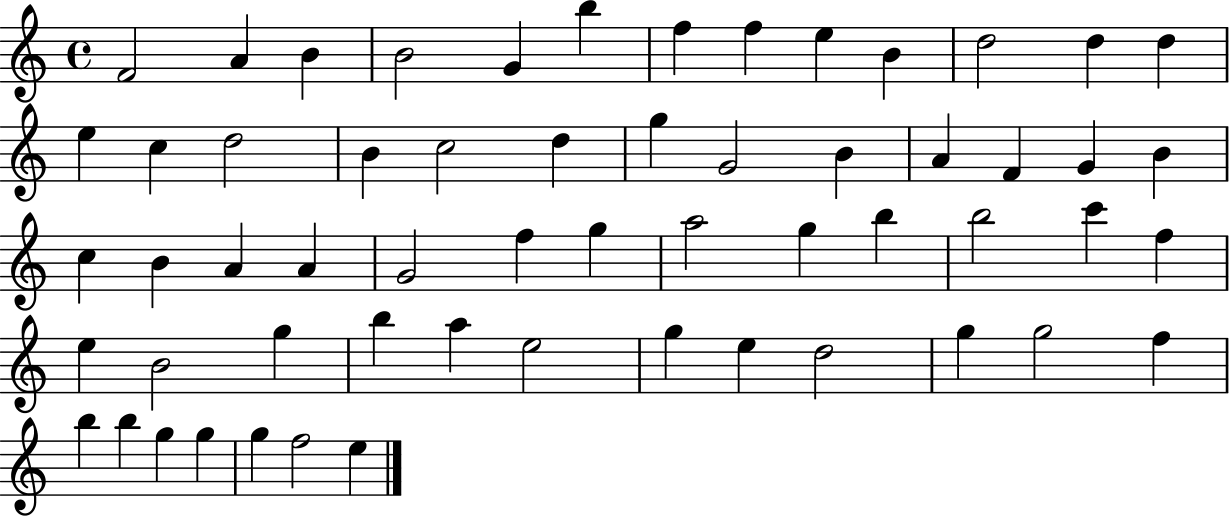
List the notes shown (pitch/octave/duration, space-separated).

F4/h A4/q B4/q B4/h G4/q B5/q F5/q F5/q E5/q B4/q D5/h D5/q D5/q E5/q C5/q D5/h B4/q C5/h D5/q G5/q G4/h B4/q A4/q F4/q G4/q B4/q C5/q B4/q A4/q A4/q G4/h F5/q G5/q A5/h G5/q B5/q B5/h C6/q F5/q E5/q B4/h G5/q B5/q A5/q E5/h G5/q E5/q D5/h G5/q G5/h F5/q B5/q B5/q G5/q G5/q G5/q F5/h E5/q